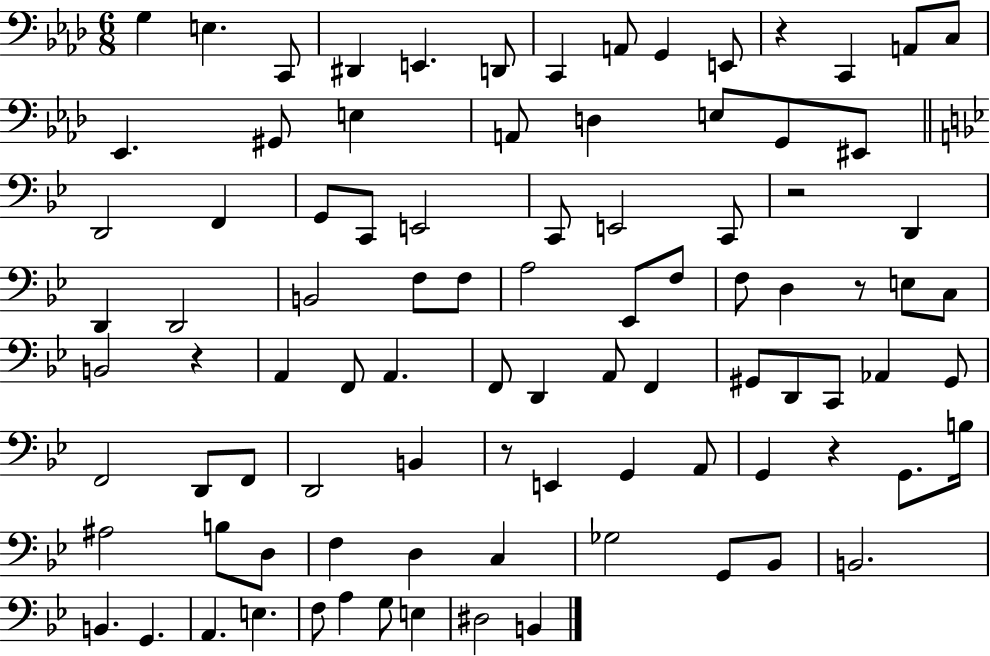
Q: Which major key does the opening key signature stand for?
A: Ab major